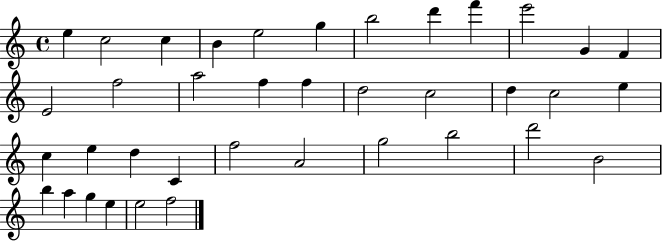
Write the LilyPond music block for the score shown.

{
  \clef treble
  \time 4/4
  \defaultTimeSignature
  \key c \major
  e''4 c''2 c''4 | b'4 e''2 g''4 | b''2 d'''4 f'''4 | e'''2 g'4 f'4 | \break e'2 f''2 | a''2 f''4 f''4 | d''2 c''2 | d''4 c''2 e''4 | \break c''4 e''4 d''4 c'4 | f''2 a'2 | g''2 b''2 | d'''2 b'2 | \break b''4 a''4 g''4 e''4 | e''2 f''2 | \bar "|."
}